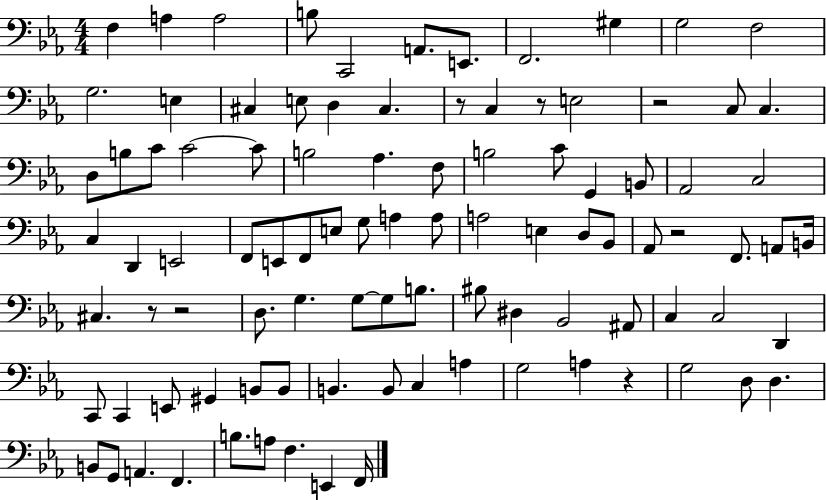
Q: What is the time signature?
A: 4/4